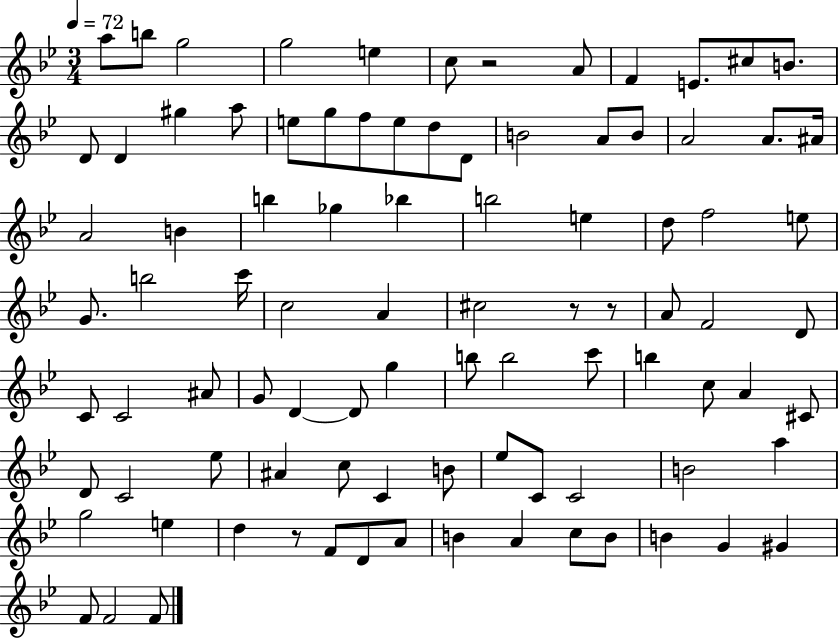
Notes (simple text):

A5/e B5/e G5/h G5/h E5/q C5/e R/h A4/e F4/q E4/e. C#5/e B4/e. D4/e D4/q G#5/q A5/e E5/e G5/e F5/e E5/e D5/e D4/e B4/h A4/e B4/e A4/h A4/e. A#4/s A4/h B4/q B5/q Gb5/q Bb5/q B5/h E5/q D5/e F5/h E5/e G4/e. B5/h C6/s C5/h A4/q C#5/h R/e R/e A4/e F4/h D4/e C4/e C4/h A#4/e G4/e D4/q D4/e G5/q B5/e B5/h C6/e B5/q C5/e A4/q C#4/e D4/e C4/h Eb5/e A#4/q C5/e C4/q B4/e Eb5/e C4/e C4/h B4/h A5/q G5/h E5/q D5/q R/e F4/e D4/e A4/e B4/q A4/q C5/e B4/e B4/q G4/q G#4/q F4/e F4/h F4/e